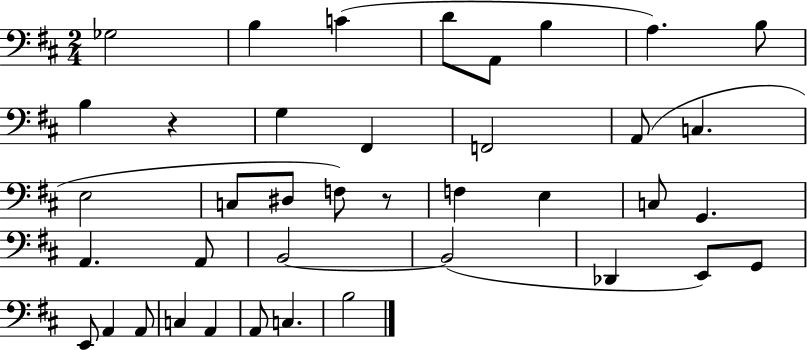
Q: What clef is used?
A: bass